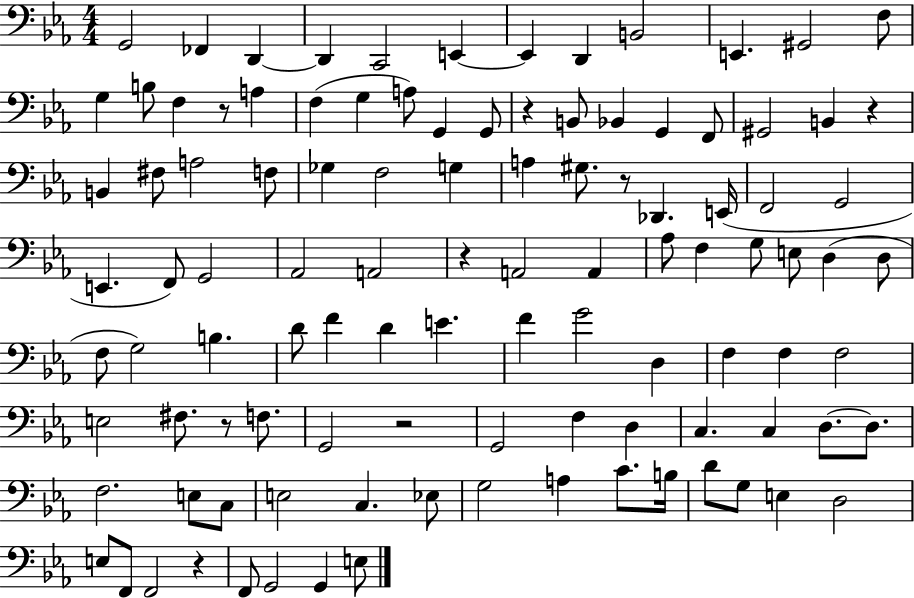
X:1
T:
M:4/4
L:1/8
K:Eb clef=bass
G,,4 _F,,2 D,,2- | D,,2 C,,4 =E,,2- | =E,,2 D,,2 =B,,4 | =E,,3 ^G,,4 F, |
G,2 =B, F,2 z =A,2 | (F,2 G,2 =A,) G,,2 G,, | z2 =B,, _B,,2 G,,2 F,, | ^G,,4 =B,,2 z2 |
=B,,2 ^F, =A,4 =F, | _G,2 F,4 =G,2 | =A,2 ^G,3/2 z _D,,3 (=E,,/2 | F,,4 G,,4 |
=E,,3 F,,) G,,4 | A,,4 =A,,4 | z2 =A,,4 =A,,2 | A, F,2 G, =E, (D,2 D, |
F, G,4) =B,3 | D F2 D2 =E3 | F2 G4 D,2 | F,2 F,2 F,4 |
=E,4 ^F,3/2 z =F,3/2 | G,,4 z4 | G,,4 F,2 D,2 | C,3 C,2 D,3/2- D,3/2 |
F,6 =E, C, | =E,4 C,3 _E, | G,4 =A,2 C3/2 =B,/2 | D G, =E,2 D,4 |
=E, F,, F,,4 z2 | F,, G,,4 G,,2 =E, |]